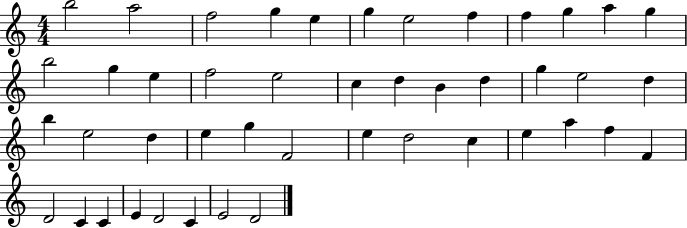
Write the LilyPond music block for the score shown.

{
  \clef treble
  \numericTimeSignature
  \time 4/4
  \key c \major
  b''2 a''2 | f''2 g''4 e''4 | g''4 e''2 f''4 | f''4 g''4 a''4 g''4 | \break b''2 g''4 e''4 | f''2 e''2 | c''4 d''4 b'4 d''4 | g''4 e''2 d''4 | \break b''4 e''2 d''4 | e''4 g''4 f'2 | e''4 d''2 c''4 | e''4 a''4 f''4 f'4 | \break d'2 c'4 c'4 | e'4 d'2 c'4 | e'2 d'2 | \bar "|."
}